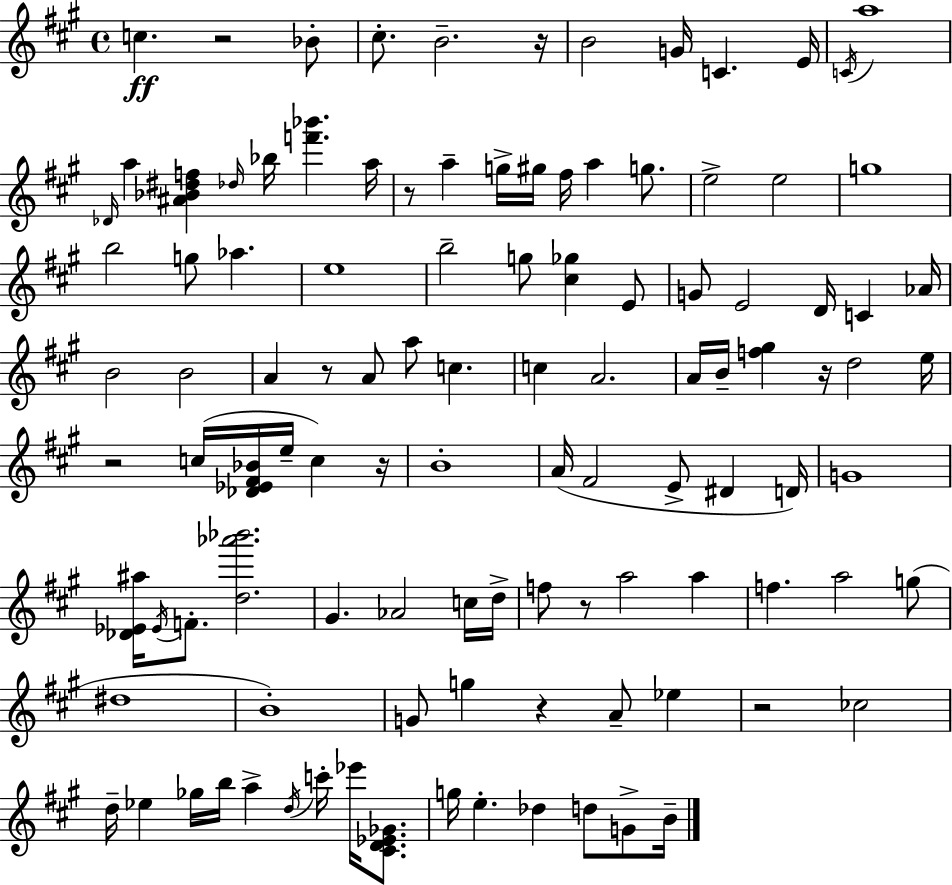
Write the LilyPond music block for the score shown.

{
  \clef treble
  \time 4/4
  \defaultTimeSignature
  \key a \major
  c''4.\ff r2 bes'8-. | cis''8.-. b'2.-- r16 | b'2 g'16 c'4. e'16 | \acciaccatura { c'16 } a''1 | \break \grace { des'16 } a''4 <ais' bes' dis'' f''>4 \grace { des''16 } bes''16 <f''' bes'''>4. a''16 | r8 a''4-- g''16-> gis''16 fis''16 a''4 g''8. | e''2-> e''2 | g''1 | \break b''2 g''8 aes''4. | e''1 | b''2-- g''8 <cis'' ges''>4 e'8 | g'8 e'2 d'16 c'4 aes'16 | \break b'2 b'2 | a'4 r8 a'8 a''8 c''4. | c''4 a'2. | a'16 b'16-- <f'' gis''>4 r16 d''2 e''16 | \break r2 c''16( <des' ees' fis' bes'>16 e''16-- c''4) r16 | b'1-. | a'16( fis'2 e'8-> dis'4 d'16) | g'1 | \break <des' ees' ais''>16 \acciaccatura { ees'16 } f'8.-. <d'' aes''' bes'''>2. | gis'4. aes'2 c''16 d''16-> | f''8 r8 a''2 a''4 | f''4. a''2 g''8( | \break dis''1 | b'1-.) | g'8 g''4 r4 a'8-- ees''4 | r2 ces''2 | \break d''16-- ees''4 ges''16 b''16 a''4-> \acciaccatura { d''16 } c'''16-. ees'''16 <cis' d' ees' ges'>8. | g''16 e''4.-. des''4 d''8 g'8-> b'16-- | \bar "|."
}